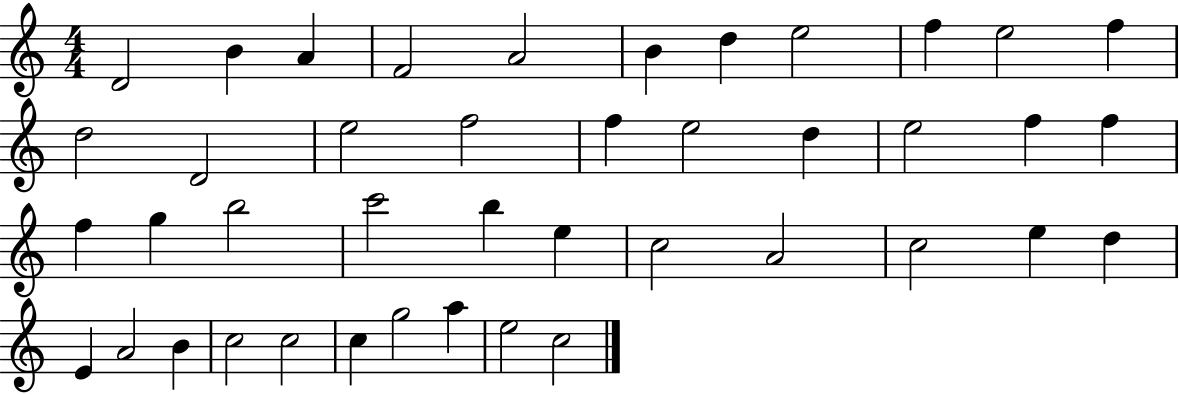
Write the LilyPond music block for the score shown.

{
  \clef treble
  \numericTimeSignature
  \time 4/4
  \key c \major
  d'2 b'4 a'4 | f'2 a'2 | b'4 d''4 e''2 | f''4 e''2 f''4 | \break d''2 d'2 | e''2 f''2 | f''4 e''2 d''4 | e''2 f''4 f''4 | \break f''4 g''4 b''2 | c'''2 b''4 e''4 | c''2 a'2 | c''2 e''4 d''4 | \break e'4 a'2 b'4 | c''2 c''2 | c''4 g''2 a''4 | e''2 c''2 | \break \bar "|."
}